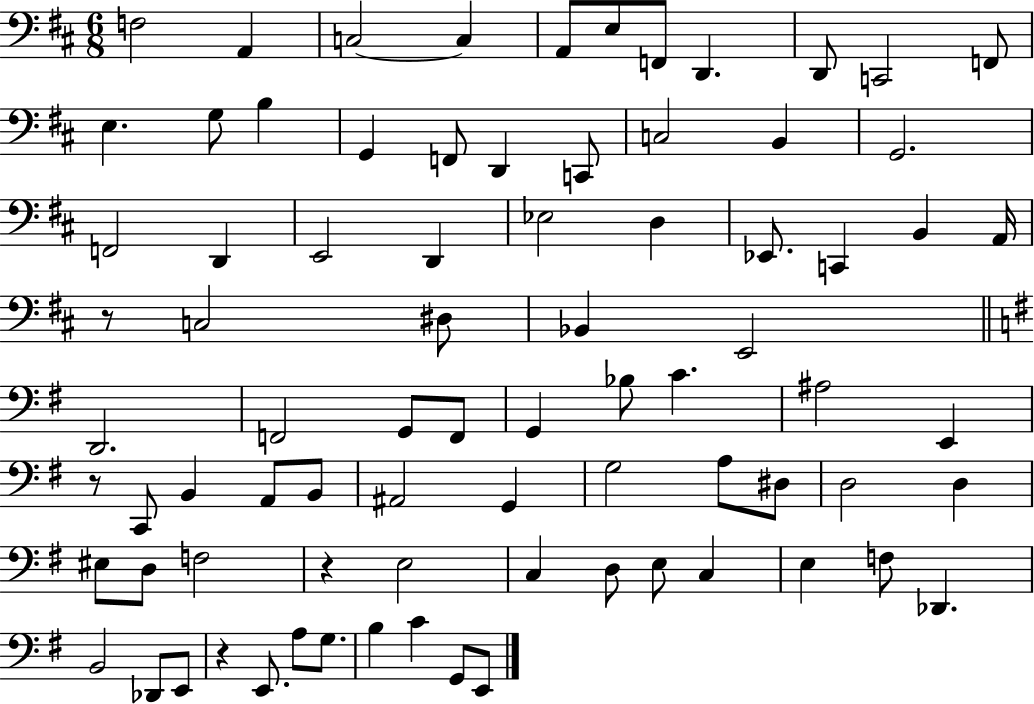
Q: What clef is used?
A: bass